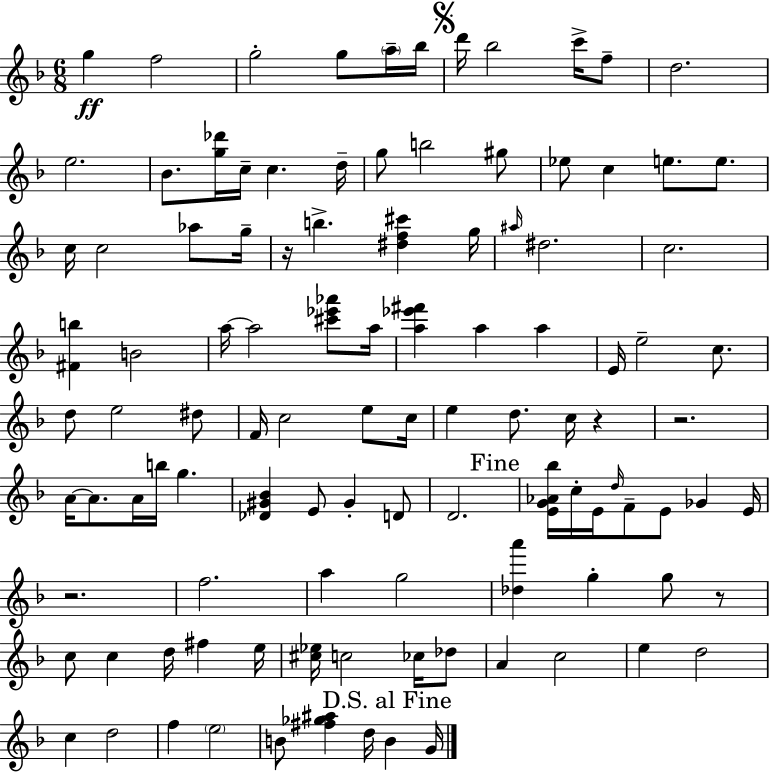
X:1
T:
M:6/8
L:1/8
K:Dm
!ff!g2 f4 | .g4 g !tenuto!a/2 b/2 !segno!| d'/2 b4 !accent!c'/2 !tenuto!f | d6 |
e6 | B3/2 [g_d']/2 !tenuto!c/2 c3 !tenuto!=d/2 | g =b4 ^g | _e c2 =e3/2 =e3/2 |
c/2 c4 _a !tenuto!g/2 | z/2 !accent!=b3 [^df^c']2 g/2 | {^a/2} ^d6 | c6 |
[^F=b]2 =B4 | a/2- a4 [^c'_e'_a'] =a/2 | [a_e'^f']2 a2 a2 | E/2 !tenuto!e4 c3/2 |
d e4 ^d | F/2 c4 e c/2 | e2 d3/2 c/2 z2 | z6 |
A/2- A3/2 A/2 =b/2 g3 | [_D^GB]2 E .^G2 =D | D6 "^Fine"| [EG_Ab]/2 .c/2 E/2 {d/2} !tenuto!F E _G2 E/2 |
z6 | f6 | a2 g4 | [_da']2 .g2 g z |
c c2 d/2 ^f2 e/2 | [^c_e]/2 =c4 _c/2 _d | A2 c4 | e2 d4 |
c2 d4 | f2 e4 | =B [^f_g^a]2 d/2 =B2 =G/2 "^D.S. al Fine"|]